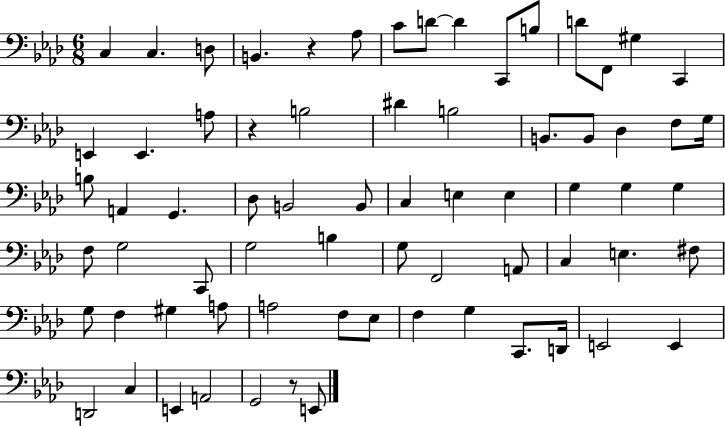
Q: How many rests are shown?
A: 3